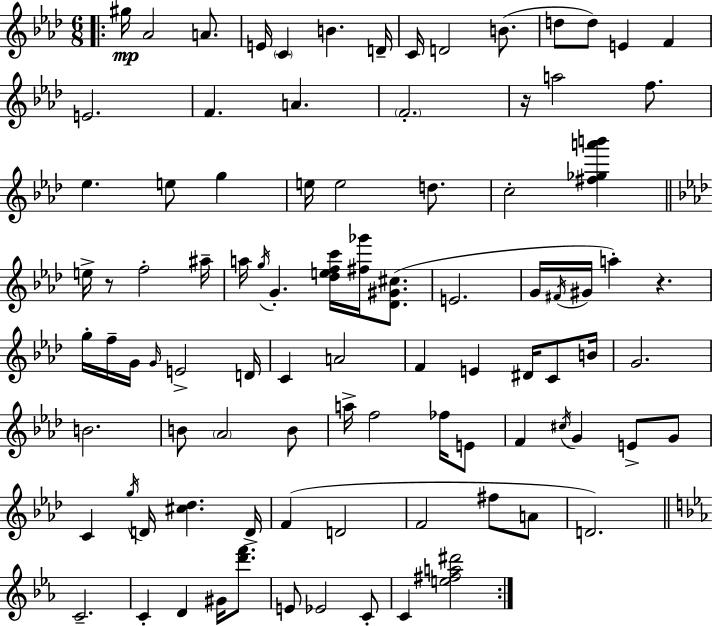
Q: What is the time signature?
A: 6/8